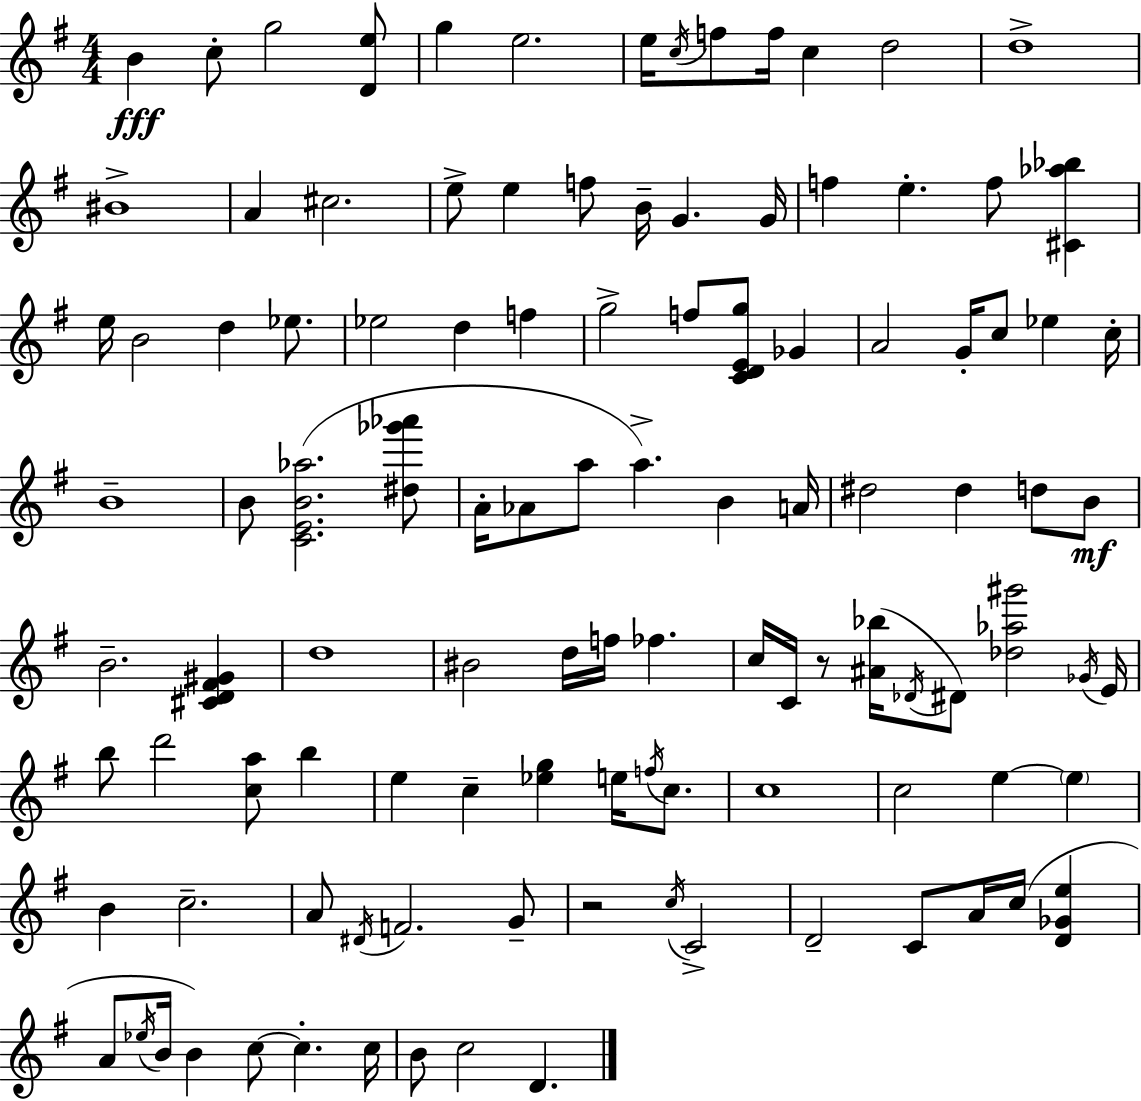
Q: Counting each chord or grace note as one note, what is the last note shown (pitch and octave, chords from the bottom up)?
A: D4